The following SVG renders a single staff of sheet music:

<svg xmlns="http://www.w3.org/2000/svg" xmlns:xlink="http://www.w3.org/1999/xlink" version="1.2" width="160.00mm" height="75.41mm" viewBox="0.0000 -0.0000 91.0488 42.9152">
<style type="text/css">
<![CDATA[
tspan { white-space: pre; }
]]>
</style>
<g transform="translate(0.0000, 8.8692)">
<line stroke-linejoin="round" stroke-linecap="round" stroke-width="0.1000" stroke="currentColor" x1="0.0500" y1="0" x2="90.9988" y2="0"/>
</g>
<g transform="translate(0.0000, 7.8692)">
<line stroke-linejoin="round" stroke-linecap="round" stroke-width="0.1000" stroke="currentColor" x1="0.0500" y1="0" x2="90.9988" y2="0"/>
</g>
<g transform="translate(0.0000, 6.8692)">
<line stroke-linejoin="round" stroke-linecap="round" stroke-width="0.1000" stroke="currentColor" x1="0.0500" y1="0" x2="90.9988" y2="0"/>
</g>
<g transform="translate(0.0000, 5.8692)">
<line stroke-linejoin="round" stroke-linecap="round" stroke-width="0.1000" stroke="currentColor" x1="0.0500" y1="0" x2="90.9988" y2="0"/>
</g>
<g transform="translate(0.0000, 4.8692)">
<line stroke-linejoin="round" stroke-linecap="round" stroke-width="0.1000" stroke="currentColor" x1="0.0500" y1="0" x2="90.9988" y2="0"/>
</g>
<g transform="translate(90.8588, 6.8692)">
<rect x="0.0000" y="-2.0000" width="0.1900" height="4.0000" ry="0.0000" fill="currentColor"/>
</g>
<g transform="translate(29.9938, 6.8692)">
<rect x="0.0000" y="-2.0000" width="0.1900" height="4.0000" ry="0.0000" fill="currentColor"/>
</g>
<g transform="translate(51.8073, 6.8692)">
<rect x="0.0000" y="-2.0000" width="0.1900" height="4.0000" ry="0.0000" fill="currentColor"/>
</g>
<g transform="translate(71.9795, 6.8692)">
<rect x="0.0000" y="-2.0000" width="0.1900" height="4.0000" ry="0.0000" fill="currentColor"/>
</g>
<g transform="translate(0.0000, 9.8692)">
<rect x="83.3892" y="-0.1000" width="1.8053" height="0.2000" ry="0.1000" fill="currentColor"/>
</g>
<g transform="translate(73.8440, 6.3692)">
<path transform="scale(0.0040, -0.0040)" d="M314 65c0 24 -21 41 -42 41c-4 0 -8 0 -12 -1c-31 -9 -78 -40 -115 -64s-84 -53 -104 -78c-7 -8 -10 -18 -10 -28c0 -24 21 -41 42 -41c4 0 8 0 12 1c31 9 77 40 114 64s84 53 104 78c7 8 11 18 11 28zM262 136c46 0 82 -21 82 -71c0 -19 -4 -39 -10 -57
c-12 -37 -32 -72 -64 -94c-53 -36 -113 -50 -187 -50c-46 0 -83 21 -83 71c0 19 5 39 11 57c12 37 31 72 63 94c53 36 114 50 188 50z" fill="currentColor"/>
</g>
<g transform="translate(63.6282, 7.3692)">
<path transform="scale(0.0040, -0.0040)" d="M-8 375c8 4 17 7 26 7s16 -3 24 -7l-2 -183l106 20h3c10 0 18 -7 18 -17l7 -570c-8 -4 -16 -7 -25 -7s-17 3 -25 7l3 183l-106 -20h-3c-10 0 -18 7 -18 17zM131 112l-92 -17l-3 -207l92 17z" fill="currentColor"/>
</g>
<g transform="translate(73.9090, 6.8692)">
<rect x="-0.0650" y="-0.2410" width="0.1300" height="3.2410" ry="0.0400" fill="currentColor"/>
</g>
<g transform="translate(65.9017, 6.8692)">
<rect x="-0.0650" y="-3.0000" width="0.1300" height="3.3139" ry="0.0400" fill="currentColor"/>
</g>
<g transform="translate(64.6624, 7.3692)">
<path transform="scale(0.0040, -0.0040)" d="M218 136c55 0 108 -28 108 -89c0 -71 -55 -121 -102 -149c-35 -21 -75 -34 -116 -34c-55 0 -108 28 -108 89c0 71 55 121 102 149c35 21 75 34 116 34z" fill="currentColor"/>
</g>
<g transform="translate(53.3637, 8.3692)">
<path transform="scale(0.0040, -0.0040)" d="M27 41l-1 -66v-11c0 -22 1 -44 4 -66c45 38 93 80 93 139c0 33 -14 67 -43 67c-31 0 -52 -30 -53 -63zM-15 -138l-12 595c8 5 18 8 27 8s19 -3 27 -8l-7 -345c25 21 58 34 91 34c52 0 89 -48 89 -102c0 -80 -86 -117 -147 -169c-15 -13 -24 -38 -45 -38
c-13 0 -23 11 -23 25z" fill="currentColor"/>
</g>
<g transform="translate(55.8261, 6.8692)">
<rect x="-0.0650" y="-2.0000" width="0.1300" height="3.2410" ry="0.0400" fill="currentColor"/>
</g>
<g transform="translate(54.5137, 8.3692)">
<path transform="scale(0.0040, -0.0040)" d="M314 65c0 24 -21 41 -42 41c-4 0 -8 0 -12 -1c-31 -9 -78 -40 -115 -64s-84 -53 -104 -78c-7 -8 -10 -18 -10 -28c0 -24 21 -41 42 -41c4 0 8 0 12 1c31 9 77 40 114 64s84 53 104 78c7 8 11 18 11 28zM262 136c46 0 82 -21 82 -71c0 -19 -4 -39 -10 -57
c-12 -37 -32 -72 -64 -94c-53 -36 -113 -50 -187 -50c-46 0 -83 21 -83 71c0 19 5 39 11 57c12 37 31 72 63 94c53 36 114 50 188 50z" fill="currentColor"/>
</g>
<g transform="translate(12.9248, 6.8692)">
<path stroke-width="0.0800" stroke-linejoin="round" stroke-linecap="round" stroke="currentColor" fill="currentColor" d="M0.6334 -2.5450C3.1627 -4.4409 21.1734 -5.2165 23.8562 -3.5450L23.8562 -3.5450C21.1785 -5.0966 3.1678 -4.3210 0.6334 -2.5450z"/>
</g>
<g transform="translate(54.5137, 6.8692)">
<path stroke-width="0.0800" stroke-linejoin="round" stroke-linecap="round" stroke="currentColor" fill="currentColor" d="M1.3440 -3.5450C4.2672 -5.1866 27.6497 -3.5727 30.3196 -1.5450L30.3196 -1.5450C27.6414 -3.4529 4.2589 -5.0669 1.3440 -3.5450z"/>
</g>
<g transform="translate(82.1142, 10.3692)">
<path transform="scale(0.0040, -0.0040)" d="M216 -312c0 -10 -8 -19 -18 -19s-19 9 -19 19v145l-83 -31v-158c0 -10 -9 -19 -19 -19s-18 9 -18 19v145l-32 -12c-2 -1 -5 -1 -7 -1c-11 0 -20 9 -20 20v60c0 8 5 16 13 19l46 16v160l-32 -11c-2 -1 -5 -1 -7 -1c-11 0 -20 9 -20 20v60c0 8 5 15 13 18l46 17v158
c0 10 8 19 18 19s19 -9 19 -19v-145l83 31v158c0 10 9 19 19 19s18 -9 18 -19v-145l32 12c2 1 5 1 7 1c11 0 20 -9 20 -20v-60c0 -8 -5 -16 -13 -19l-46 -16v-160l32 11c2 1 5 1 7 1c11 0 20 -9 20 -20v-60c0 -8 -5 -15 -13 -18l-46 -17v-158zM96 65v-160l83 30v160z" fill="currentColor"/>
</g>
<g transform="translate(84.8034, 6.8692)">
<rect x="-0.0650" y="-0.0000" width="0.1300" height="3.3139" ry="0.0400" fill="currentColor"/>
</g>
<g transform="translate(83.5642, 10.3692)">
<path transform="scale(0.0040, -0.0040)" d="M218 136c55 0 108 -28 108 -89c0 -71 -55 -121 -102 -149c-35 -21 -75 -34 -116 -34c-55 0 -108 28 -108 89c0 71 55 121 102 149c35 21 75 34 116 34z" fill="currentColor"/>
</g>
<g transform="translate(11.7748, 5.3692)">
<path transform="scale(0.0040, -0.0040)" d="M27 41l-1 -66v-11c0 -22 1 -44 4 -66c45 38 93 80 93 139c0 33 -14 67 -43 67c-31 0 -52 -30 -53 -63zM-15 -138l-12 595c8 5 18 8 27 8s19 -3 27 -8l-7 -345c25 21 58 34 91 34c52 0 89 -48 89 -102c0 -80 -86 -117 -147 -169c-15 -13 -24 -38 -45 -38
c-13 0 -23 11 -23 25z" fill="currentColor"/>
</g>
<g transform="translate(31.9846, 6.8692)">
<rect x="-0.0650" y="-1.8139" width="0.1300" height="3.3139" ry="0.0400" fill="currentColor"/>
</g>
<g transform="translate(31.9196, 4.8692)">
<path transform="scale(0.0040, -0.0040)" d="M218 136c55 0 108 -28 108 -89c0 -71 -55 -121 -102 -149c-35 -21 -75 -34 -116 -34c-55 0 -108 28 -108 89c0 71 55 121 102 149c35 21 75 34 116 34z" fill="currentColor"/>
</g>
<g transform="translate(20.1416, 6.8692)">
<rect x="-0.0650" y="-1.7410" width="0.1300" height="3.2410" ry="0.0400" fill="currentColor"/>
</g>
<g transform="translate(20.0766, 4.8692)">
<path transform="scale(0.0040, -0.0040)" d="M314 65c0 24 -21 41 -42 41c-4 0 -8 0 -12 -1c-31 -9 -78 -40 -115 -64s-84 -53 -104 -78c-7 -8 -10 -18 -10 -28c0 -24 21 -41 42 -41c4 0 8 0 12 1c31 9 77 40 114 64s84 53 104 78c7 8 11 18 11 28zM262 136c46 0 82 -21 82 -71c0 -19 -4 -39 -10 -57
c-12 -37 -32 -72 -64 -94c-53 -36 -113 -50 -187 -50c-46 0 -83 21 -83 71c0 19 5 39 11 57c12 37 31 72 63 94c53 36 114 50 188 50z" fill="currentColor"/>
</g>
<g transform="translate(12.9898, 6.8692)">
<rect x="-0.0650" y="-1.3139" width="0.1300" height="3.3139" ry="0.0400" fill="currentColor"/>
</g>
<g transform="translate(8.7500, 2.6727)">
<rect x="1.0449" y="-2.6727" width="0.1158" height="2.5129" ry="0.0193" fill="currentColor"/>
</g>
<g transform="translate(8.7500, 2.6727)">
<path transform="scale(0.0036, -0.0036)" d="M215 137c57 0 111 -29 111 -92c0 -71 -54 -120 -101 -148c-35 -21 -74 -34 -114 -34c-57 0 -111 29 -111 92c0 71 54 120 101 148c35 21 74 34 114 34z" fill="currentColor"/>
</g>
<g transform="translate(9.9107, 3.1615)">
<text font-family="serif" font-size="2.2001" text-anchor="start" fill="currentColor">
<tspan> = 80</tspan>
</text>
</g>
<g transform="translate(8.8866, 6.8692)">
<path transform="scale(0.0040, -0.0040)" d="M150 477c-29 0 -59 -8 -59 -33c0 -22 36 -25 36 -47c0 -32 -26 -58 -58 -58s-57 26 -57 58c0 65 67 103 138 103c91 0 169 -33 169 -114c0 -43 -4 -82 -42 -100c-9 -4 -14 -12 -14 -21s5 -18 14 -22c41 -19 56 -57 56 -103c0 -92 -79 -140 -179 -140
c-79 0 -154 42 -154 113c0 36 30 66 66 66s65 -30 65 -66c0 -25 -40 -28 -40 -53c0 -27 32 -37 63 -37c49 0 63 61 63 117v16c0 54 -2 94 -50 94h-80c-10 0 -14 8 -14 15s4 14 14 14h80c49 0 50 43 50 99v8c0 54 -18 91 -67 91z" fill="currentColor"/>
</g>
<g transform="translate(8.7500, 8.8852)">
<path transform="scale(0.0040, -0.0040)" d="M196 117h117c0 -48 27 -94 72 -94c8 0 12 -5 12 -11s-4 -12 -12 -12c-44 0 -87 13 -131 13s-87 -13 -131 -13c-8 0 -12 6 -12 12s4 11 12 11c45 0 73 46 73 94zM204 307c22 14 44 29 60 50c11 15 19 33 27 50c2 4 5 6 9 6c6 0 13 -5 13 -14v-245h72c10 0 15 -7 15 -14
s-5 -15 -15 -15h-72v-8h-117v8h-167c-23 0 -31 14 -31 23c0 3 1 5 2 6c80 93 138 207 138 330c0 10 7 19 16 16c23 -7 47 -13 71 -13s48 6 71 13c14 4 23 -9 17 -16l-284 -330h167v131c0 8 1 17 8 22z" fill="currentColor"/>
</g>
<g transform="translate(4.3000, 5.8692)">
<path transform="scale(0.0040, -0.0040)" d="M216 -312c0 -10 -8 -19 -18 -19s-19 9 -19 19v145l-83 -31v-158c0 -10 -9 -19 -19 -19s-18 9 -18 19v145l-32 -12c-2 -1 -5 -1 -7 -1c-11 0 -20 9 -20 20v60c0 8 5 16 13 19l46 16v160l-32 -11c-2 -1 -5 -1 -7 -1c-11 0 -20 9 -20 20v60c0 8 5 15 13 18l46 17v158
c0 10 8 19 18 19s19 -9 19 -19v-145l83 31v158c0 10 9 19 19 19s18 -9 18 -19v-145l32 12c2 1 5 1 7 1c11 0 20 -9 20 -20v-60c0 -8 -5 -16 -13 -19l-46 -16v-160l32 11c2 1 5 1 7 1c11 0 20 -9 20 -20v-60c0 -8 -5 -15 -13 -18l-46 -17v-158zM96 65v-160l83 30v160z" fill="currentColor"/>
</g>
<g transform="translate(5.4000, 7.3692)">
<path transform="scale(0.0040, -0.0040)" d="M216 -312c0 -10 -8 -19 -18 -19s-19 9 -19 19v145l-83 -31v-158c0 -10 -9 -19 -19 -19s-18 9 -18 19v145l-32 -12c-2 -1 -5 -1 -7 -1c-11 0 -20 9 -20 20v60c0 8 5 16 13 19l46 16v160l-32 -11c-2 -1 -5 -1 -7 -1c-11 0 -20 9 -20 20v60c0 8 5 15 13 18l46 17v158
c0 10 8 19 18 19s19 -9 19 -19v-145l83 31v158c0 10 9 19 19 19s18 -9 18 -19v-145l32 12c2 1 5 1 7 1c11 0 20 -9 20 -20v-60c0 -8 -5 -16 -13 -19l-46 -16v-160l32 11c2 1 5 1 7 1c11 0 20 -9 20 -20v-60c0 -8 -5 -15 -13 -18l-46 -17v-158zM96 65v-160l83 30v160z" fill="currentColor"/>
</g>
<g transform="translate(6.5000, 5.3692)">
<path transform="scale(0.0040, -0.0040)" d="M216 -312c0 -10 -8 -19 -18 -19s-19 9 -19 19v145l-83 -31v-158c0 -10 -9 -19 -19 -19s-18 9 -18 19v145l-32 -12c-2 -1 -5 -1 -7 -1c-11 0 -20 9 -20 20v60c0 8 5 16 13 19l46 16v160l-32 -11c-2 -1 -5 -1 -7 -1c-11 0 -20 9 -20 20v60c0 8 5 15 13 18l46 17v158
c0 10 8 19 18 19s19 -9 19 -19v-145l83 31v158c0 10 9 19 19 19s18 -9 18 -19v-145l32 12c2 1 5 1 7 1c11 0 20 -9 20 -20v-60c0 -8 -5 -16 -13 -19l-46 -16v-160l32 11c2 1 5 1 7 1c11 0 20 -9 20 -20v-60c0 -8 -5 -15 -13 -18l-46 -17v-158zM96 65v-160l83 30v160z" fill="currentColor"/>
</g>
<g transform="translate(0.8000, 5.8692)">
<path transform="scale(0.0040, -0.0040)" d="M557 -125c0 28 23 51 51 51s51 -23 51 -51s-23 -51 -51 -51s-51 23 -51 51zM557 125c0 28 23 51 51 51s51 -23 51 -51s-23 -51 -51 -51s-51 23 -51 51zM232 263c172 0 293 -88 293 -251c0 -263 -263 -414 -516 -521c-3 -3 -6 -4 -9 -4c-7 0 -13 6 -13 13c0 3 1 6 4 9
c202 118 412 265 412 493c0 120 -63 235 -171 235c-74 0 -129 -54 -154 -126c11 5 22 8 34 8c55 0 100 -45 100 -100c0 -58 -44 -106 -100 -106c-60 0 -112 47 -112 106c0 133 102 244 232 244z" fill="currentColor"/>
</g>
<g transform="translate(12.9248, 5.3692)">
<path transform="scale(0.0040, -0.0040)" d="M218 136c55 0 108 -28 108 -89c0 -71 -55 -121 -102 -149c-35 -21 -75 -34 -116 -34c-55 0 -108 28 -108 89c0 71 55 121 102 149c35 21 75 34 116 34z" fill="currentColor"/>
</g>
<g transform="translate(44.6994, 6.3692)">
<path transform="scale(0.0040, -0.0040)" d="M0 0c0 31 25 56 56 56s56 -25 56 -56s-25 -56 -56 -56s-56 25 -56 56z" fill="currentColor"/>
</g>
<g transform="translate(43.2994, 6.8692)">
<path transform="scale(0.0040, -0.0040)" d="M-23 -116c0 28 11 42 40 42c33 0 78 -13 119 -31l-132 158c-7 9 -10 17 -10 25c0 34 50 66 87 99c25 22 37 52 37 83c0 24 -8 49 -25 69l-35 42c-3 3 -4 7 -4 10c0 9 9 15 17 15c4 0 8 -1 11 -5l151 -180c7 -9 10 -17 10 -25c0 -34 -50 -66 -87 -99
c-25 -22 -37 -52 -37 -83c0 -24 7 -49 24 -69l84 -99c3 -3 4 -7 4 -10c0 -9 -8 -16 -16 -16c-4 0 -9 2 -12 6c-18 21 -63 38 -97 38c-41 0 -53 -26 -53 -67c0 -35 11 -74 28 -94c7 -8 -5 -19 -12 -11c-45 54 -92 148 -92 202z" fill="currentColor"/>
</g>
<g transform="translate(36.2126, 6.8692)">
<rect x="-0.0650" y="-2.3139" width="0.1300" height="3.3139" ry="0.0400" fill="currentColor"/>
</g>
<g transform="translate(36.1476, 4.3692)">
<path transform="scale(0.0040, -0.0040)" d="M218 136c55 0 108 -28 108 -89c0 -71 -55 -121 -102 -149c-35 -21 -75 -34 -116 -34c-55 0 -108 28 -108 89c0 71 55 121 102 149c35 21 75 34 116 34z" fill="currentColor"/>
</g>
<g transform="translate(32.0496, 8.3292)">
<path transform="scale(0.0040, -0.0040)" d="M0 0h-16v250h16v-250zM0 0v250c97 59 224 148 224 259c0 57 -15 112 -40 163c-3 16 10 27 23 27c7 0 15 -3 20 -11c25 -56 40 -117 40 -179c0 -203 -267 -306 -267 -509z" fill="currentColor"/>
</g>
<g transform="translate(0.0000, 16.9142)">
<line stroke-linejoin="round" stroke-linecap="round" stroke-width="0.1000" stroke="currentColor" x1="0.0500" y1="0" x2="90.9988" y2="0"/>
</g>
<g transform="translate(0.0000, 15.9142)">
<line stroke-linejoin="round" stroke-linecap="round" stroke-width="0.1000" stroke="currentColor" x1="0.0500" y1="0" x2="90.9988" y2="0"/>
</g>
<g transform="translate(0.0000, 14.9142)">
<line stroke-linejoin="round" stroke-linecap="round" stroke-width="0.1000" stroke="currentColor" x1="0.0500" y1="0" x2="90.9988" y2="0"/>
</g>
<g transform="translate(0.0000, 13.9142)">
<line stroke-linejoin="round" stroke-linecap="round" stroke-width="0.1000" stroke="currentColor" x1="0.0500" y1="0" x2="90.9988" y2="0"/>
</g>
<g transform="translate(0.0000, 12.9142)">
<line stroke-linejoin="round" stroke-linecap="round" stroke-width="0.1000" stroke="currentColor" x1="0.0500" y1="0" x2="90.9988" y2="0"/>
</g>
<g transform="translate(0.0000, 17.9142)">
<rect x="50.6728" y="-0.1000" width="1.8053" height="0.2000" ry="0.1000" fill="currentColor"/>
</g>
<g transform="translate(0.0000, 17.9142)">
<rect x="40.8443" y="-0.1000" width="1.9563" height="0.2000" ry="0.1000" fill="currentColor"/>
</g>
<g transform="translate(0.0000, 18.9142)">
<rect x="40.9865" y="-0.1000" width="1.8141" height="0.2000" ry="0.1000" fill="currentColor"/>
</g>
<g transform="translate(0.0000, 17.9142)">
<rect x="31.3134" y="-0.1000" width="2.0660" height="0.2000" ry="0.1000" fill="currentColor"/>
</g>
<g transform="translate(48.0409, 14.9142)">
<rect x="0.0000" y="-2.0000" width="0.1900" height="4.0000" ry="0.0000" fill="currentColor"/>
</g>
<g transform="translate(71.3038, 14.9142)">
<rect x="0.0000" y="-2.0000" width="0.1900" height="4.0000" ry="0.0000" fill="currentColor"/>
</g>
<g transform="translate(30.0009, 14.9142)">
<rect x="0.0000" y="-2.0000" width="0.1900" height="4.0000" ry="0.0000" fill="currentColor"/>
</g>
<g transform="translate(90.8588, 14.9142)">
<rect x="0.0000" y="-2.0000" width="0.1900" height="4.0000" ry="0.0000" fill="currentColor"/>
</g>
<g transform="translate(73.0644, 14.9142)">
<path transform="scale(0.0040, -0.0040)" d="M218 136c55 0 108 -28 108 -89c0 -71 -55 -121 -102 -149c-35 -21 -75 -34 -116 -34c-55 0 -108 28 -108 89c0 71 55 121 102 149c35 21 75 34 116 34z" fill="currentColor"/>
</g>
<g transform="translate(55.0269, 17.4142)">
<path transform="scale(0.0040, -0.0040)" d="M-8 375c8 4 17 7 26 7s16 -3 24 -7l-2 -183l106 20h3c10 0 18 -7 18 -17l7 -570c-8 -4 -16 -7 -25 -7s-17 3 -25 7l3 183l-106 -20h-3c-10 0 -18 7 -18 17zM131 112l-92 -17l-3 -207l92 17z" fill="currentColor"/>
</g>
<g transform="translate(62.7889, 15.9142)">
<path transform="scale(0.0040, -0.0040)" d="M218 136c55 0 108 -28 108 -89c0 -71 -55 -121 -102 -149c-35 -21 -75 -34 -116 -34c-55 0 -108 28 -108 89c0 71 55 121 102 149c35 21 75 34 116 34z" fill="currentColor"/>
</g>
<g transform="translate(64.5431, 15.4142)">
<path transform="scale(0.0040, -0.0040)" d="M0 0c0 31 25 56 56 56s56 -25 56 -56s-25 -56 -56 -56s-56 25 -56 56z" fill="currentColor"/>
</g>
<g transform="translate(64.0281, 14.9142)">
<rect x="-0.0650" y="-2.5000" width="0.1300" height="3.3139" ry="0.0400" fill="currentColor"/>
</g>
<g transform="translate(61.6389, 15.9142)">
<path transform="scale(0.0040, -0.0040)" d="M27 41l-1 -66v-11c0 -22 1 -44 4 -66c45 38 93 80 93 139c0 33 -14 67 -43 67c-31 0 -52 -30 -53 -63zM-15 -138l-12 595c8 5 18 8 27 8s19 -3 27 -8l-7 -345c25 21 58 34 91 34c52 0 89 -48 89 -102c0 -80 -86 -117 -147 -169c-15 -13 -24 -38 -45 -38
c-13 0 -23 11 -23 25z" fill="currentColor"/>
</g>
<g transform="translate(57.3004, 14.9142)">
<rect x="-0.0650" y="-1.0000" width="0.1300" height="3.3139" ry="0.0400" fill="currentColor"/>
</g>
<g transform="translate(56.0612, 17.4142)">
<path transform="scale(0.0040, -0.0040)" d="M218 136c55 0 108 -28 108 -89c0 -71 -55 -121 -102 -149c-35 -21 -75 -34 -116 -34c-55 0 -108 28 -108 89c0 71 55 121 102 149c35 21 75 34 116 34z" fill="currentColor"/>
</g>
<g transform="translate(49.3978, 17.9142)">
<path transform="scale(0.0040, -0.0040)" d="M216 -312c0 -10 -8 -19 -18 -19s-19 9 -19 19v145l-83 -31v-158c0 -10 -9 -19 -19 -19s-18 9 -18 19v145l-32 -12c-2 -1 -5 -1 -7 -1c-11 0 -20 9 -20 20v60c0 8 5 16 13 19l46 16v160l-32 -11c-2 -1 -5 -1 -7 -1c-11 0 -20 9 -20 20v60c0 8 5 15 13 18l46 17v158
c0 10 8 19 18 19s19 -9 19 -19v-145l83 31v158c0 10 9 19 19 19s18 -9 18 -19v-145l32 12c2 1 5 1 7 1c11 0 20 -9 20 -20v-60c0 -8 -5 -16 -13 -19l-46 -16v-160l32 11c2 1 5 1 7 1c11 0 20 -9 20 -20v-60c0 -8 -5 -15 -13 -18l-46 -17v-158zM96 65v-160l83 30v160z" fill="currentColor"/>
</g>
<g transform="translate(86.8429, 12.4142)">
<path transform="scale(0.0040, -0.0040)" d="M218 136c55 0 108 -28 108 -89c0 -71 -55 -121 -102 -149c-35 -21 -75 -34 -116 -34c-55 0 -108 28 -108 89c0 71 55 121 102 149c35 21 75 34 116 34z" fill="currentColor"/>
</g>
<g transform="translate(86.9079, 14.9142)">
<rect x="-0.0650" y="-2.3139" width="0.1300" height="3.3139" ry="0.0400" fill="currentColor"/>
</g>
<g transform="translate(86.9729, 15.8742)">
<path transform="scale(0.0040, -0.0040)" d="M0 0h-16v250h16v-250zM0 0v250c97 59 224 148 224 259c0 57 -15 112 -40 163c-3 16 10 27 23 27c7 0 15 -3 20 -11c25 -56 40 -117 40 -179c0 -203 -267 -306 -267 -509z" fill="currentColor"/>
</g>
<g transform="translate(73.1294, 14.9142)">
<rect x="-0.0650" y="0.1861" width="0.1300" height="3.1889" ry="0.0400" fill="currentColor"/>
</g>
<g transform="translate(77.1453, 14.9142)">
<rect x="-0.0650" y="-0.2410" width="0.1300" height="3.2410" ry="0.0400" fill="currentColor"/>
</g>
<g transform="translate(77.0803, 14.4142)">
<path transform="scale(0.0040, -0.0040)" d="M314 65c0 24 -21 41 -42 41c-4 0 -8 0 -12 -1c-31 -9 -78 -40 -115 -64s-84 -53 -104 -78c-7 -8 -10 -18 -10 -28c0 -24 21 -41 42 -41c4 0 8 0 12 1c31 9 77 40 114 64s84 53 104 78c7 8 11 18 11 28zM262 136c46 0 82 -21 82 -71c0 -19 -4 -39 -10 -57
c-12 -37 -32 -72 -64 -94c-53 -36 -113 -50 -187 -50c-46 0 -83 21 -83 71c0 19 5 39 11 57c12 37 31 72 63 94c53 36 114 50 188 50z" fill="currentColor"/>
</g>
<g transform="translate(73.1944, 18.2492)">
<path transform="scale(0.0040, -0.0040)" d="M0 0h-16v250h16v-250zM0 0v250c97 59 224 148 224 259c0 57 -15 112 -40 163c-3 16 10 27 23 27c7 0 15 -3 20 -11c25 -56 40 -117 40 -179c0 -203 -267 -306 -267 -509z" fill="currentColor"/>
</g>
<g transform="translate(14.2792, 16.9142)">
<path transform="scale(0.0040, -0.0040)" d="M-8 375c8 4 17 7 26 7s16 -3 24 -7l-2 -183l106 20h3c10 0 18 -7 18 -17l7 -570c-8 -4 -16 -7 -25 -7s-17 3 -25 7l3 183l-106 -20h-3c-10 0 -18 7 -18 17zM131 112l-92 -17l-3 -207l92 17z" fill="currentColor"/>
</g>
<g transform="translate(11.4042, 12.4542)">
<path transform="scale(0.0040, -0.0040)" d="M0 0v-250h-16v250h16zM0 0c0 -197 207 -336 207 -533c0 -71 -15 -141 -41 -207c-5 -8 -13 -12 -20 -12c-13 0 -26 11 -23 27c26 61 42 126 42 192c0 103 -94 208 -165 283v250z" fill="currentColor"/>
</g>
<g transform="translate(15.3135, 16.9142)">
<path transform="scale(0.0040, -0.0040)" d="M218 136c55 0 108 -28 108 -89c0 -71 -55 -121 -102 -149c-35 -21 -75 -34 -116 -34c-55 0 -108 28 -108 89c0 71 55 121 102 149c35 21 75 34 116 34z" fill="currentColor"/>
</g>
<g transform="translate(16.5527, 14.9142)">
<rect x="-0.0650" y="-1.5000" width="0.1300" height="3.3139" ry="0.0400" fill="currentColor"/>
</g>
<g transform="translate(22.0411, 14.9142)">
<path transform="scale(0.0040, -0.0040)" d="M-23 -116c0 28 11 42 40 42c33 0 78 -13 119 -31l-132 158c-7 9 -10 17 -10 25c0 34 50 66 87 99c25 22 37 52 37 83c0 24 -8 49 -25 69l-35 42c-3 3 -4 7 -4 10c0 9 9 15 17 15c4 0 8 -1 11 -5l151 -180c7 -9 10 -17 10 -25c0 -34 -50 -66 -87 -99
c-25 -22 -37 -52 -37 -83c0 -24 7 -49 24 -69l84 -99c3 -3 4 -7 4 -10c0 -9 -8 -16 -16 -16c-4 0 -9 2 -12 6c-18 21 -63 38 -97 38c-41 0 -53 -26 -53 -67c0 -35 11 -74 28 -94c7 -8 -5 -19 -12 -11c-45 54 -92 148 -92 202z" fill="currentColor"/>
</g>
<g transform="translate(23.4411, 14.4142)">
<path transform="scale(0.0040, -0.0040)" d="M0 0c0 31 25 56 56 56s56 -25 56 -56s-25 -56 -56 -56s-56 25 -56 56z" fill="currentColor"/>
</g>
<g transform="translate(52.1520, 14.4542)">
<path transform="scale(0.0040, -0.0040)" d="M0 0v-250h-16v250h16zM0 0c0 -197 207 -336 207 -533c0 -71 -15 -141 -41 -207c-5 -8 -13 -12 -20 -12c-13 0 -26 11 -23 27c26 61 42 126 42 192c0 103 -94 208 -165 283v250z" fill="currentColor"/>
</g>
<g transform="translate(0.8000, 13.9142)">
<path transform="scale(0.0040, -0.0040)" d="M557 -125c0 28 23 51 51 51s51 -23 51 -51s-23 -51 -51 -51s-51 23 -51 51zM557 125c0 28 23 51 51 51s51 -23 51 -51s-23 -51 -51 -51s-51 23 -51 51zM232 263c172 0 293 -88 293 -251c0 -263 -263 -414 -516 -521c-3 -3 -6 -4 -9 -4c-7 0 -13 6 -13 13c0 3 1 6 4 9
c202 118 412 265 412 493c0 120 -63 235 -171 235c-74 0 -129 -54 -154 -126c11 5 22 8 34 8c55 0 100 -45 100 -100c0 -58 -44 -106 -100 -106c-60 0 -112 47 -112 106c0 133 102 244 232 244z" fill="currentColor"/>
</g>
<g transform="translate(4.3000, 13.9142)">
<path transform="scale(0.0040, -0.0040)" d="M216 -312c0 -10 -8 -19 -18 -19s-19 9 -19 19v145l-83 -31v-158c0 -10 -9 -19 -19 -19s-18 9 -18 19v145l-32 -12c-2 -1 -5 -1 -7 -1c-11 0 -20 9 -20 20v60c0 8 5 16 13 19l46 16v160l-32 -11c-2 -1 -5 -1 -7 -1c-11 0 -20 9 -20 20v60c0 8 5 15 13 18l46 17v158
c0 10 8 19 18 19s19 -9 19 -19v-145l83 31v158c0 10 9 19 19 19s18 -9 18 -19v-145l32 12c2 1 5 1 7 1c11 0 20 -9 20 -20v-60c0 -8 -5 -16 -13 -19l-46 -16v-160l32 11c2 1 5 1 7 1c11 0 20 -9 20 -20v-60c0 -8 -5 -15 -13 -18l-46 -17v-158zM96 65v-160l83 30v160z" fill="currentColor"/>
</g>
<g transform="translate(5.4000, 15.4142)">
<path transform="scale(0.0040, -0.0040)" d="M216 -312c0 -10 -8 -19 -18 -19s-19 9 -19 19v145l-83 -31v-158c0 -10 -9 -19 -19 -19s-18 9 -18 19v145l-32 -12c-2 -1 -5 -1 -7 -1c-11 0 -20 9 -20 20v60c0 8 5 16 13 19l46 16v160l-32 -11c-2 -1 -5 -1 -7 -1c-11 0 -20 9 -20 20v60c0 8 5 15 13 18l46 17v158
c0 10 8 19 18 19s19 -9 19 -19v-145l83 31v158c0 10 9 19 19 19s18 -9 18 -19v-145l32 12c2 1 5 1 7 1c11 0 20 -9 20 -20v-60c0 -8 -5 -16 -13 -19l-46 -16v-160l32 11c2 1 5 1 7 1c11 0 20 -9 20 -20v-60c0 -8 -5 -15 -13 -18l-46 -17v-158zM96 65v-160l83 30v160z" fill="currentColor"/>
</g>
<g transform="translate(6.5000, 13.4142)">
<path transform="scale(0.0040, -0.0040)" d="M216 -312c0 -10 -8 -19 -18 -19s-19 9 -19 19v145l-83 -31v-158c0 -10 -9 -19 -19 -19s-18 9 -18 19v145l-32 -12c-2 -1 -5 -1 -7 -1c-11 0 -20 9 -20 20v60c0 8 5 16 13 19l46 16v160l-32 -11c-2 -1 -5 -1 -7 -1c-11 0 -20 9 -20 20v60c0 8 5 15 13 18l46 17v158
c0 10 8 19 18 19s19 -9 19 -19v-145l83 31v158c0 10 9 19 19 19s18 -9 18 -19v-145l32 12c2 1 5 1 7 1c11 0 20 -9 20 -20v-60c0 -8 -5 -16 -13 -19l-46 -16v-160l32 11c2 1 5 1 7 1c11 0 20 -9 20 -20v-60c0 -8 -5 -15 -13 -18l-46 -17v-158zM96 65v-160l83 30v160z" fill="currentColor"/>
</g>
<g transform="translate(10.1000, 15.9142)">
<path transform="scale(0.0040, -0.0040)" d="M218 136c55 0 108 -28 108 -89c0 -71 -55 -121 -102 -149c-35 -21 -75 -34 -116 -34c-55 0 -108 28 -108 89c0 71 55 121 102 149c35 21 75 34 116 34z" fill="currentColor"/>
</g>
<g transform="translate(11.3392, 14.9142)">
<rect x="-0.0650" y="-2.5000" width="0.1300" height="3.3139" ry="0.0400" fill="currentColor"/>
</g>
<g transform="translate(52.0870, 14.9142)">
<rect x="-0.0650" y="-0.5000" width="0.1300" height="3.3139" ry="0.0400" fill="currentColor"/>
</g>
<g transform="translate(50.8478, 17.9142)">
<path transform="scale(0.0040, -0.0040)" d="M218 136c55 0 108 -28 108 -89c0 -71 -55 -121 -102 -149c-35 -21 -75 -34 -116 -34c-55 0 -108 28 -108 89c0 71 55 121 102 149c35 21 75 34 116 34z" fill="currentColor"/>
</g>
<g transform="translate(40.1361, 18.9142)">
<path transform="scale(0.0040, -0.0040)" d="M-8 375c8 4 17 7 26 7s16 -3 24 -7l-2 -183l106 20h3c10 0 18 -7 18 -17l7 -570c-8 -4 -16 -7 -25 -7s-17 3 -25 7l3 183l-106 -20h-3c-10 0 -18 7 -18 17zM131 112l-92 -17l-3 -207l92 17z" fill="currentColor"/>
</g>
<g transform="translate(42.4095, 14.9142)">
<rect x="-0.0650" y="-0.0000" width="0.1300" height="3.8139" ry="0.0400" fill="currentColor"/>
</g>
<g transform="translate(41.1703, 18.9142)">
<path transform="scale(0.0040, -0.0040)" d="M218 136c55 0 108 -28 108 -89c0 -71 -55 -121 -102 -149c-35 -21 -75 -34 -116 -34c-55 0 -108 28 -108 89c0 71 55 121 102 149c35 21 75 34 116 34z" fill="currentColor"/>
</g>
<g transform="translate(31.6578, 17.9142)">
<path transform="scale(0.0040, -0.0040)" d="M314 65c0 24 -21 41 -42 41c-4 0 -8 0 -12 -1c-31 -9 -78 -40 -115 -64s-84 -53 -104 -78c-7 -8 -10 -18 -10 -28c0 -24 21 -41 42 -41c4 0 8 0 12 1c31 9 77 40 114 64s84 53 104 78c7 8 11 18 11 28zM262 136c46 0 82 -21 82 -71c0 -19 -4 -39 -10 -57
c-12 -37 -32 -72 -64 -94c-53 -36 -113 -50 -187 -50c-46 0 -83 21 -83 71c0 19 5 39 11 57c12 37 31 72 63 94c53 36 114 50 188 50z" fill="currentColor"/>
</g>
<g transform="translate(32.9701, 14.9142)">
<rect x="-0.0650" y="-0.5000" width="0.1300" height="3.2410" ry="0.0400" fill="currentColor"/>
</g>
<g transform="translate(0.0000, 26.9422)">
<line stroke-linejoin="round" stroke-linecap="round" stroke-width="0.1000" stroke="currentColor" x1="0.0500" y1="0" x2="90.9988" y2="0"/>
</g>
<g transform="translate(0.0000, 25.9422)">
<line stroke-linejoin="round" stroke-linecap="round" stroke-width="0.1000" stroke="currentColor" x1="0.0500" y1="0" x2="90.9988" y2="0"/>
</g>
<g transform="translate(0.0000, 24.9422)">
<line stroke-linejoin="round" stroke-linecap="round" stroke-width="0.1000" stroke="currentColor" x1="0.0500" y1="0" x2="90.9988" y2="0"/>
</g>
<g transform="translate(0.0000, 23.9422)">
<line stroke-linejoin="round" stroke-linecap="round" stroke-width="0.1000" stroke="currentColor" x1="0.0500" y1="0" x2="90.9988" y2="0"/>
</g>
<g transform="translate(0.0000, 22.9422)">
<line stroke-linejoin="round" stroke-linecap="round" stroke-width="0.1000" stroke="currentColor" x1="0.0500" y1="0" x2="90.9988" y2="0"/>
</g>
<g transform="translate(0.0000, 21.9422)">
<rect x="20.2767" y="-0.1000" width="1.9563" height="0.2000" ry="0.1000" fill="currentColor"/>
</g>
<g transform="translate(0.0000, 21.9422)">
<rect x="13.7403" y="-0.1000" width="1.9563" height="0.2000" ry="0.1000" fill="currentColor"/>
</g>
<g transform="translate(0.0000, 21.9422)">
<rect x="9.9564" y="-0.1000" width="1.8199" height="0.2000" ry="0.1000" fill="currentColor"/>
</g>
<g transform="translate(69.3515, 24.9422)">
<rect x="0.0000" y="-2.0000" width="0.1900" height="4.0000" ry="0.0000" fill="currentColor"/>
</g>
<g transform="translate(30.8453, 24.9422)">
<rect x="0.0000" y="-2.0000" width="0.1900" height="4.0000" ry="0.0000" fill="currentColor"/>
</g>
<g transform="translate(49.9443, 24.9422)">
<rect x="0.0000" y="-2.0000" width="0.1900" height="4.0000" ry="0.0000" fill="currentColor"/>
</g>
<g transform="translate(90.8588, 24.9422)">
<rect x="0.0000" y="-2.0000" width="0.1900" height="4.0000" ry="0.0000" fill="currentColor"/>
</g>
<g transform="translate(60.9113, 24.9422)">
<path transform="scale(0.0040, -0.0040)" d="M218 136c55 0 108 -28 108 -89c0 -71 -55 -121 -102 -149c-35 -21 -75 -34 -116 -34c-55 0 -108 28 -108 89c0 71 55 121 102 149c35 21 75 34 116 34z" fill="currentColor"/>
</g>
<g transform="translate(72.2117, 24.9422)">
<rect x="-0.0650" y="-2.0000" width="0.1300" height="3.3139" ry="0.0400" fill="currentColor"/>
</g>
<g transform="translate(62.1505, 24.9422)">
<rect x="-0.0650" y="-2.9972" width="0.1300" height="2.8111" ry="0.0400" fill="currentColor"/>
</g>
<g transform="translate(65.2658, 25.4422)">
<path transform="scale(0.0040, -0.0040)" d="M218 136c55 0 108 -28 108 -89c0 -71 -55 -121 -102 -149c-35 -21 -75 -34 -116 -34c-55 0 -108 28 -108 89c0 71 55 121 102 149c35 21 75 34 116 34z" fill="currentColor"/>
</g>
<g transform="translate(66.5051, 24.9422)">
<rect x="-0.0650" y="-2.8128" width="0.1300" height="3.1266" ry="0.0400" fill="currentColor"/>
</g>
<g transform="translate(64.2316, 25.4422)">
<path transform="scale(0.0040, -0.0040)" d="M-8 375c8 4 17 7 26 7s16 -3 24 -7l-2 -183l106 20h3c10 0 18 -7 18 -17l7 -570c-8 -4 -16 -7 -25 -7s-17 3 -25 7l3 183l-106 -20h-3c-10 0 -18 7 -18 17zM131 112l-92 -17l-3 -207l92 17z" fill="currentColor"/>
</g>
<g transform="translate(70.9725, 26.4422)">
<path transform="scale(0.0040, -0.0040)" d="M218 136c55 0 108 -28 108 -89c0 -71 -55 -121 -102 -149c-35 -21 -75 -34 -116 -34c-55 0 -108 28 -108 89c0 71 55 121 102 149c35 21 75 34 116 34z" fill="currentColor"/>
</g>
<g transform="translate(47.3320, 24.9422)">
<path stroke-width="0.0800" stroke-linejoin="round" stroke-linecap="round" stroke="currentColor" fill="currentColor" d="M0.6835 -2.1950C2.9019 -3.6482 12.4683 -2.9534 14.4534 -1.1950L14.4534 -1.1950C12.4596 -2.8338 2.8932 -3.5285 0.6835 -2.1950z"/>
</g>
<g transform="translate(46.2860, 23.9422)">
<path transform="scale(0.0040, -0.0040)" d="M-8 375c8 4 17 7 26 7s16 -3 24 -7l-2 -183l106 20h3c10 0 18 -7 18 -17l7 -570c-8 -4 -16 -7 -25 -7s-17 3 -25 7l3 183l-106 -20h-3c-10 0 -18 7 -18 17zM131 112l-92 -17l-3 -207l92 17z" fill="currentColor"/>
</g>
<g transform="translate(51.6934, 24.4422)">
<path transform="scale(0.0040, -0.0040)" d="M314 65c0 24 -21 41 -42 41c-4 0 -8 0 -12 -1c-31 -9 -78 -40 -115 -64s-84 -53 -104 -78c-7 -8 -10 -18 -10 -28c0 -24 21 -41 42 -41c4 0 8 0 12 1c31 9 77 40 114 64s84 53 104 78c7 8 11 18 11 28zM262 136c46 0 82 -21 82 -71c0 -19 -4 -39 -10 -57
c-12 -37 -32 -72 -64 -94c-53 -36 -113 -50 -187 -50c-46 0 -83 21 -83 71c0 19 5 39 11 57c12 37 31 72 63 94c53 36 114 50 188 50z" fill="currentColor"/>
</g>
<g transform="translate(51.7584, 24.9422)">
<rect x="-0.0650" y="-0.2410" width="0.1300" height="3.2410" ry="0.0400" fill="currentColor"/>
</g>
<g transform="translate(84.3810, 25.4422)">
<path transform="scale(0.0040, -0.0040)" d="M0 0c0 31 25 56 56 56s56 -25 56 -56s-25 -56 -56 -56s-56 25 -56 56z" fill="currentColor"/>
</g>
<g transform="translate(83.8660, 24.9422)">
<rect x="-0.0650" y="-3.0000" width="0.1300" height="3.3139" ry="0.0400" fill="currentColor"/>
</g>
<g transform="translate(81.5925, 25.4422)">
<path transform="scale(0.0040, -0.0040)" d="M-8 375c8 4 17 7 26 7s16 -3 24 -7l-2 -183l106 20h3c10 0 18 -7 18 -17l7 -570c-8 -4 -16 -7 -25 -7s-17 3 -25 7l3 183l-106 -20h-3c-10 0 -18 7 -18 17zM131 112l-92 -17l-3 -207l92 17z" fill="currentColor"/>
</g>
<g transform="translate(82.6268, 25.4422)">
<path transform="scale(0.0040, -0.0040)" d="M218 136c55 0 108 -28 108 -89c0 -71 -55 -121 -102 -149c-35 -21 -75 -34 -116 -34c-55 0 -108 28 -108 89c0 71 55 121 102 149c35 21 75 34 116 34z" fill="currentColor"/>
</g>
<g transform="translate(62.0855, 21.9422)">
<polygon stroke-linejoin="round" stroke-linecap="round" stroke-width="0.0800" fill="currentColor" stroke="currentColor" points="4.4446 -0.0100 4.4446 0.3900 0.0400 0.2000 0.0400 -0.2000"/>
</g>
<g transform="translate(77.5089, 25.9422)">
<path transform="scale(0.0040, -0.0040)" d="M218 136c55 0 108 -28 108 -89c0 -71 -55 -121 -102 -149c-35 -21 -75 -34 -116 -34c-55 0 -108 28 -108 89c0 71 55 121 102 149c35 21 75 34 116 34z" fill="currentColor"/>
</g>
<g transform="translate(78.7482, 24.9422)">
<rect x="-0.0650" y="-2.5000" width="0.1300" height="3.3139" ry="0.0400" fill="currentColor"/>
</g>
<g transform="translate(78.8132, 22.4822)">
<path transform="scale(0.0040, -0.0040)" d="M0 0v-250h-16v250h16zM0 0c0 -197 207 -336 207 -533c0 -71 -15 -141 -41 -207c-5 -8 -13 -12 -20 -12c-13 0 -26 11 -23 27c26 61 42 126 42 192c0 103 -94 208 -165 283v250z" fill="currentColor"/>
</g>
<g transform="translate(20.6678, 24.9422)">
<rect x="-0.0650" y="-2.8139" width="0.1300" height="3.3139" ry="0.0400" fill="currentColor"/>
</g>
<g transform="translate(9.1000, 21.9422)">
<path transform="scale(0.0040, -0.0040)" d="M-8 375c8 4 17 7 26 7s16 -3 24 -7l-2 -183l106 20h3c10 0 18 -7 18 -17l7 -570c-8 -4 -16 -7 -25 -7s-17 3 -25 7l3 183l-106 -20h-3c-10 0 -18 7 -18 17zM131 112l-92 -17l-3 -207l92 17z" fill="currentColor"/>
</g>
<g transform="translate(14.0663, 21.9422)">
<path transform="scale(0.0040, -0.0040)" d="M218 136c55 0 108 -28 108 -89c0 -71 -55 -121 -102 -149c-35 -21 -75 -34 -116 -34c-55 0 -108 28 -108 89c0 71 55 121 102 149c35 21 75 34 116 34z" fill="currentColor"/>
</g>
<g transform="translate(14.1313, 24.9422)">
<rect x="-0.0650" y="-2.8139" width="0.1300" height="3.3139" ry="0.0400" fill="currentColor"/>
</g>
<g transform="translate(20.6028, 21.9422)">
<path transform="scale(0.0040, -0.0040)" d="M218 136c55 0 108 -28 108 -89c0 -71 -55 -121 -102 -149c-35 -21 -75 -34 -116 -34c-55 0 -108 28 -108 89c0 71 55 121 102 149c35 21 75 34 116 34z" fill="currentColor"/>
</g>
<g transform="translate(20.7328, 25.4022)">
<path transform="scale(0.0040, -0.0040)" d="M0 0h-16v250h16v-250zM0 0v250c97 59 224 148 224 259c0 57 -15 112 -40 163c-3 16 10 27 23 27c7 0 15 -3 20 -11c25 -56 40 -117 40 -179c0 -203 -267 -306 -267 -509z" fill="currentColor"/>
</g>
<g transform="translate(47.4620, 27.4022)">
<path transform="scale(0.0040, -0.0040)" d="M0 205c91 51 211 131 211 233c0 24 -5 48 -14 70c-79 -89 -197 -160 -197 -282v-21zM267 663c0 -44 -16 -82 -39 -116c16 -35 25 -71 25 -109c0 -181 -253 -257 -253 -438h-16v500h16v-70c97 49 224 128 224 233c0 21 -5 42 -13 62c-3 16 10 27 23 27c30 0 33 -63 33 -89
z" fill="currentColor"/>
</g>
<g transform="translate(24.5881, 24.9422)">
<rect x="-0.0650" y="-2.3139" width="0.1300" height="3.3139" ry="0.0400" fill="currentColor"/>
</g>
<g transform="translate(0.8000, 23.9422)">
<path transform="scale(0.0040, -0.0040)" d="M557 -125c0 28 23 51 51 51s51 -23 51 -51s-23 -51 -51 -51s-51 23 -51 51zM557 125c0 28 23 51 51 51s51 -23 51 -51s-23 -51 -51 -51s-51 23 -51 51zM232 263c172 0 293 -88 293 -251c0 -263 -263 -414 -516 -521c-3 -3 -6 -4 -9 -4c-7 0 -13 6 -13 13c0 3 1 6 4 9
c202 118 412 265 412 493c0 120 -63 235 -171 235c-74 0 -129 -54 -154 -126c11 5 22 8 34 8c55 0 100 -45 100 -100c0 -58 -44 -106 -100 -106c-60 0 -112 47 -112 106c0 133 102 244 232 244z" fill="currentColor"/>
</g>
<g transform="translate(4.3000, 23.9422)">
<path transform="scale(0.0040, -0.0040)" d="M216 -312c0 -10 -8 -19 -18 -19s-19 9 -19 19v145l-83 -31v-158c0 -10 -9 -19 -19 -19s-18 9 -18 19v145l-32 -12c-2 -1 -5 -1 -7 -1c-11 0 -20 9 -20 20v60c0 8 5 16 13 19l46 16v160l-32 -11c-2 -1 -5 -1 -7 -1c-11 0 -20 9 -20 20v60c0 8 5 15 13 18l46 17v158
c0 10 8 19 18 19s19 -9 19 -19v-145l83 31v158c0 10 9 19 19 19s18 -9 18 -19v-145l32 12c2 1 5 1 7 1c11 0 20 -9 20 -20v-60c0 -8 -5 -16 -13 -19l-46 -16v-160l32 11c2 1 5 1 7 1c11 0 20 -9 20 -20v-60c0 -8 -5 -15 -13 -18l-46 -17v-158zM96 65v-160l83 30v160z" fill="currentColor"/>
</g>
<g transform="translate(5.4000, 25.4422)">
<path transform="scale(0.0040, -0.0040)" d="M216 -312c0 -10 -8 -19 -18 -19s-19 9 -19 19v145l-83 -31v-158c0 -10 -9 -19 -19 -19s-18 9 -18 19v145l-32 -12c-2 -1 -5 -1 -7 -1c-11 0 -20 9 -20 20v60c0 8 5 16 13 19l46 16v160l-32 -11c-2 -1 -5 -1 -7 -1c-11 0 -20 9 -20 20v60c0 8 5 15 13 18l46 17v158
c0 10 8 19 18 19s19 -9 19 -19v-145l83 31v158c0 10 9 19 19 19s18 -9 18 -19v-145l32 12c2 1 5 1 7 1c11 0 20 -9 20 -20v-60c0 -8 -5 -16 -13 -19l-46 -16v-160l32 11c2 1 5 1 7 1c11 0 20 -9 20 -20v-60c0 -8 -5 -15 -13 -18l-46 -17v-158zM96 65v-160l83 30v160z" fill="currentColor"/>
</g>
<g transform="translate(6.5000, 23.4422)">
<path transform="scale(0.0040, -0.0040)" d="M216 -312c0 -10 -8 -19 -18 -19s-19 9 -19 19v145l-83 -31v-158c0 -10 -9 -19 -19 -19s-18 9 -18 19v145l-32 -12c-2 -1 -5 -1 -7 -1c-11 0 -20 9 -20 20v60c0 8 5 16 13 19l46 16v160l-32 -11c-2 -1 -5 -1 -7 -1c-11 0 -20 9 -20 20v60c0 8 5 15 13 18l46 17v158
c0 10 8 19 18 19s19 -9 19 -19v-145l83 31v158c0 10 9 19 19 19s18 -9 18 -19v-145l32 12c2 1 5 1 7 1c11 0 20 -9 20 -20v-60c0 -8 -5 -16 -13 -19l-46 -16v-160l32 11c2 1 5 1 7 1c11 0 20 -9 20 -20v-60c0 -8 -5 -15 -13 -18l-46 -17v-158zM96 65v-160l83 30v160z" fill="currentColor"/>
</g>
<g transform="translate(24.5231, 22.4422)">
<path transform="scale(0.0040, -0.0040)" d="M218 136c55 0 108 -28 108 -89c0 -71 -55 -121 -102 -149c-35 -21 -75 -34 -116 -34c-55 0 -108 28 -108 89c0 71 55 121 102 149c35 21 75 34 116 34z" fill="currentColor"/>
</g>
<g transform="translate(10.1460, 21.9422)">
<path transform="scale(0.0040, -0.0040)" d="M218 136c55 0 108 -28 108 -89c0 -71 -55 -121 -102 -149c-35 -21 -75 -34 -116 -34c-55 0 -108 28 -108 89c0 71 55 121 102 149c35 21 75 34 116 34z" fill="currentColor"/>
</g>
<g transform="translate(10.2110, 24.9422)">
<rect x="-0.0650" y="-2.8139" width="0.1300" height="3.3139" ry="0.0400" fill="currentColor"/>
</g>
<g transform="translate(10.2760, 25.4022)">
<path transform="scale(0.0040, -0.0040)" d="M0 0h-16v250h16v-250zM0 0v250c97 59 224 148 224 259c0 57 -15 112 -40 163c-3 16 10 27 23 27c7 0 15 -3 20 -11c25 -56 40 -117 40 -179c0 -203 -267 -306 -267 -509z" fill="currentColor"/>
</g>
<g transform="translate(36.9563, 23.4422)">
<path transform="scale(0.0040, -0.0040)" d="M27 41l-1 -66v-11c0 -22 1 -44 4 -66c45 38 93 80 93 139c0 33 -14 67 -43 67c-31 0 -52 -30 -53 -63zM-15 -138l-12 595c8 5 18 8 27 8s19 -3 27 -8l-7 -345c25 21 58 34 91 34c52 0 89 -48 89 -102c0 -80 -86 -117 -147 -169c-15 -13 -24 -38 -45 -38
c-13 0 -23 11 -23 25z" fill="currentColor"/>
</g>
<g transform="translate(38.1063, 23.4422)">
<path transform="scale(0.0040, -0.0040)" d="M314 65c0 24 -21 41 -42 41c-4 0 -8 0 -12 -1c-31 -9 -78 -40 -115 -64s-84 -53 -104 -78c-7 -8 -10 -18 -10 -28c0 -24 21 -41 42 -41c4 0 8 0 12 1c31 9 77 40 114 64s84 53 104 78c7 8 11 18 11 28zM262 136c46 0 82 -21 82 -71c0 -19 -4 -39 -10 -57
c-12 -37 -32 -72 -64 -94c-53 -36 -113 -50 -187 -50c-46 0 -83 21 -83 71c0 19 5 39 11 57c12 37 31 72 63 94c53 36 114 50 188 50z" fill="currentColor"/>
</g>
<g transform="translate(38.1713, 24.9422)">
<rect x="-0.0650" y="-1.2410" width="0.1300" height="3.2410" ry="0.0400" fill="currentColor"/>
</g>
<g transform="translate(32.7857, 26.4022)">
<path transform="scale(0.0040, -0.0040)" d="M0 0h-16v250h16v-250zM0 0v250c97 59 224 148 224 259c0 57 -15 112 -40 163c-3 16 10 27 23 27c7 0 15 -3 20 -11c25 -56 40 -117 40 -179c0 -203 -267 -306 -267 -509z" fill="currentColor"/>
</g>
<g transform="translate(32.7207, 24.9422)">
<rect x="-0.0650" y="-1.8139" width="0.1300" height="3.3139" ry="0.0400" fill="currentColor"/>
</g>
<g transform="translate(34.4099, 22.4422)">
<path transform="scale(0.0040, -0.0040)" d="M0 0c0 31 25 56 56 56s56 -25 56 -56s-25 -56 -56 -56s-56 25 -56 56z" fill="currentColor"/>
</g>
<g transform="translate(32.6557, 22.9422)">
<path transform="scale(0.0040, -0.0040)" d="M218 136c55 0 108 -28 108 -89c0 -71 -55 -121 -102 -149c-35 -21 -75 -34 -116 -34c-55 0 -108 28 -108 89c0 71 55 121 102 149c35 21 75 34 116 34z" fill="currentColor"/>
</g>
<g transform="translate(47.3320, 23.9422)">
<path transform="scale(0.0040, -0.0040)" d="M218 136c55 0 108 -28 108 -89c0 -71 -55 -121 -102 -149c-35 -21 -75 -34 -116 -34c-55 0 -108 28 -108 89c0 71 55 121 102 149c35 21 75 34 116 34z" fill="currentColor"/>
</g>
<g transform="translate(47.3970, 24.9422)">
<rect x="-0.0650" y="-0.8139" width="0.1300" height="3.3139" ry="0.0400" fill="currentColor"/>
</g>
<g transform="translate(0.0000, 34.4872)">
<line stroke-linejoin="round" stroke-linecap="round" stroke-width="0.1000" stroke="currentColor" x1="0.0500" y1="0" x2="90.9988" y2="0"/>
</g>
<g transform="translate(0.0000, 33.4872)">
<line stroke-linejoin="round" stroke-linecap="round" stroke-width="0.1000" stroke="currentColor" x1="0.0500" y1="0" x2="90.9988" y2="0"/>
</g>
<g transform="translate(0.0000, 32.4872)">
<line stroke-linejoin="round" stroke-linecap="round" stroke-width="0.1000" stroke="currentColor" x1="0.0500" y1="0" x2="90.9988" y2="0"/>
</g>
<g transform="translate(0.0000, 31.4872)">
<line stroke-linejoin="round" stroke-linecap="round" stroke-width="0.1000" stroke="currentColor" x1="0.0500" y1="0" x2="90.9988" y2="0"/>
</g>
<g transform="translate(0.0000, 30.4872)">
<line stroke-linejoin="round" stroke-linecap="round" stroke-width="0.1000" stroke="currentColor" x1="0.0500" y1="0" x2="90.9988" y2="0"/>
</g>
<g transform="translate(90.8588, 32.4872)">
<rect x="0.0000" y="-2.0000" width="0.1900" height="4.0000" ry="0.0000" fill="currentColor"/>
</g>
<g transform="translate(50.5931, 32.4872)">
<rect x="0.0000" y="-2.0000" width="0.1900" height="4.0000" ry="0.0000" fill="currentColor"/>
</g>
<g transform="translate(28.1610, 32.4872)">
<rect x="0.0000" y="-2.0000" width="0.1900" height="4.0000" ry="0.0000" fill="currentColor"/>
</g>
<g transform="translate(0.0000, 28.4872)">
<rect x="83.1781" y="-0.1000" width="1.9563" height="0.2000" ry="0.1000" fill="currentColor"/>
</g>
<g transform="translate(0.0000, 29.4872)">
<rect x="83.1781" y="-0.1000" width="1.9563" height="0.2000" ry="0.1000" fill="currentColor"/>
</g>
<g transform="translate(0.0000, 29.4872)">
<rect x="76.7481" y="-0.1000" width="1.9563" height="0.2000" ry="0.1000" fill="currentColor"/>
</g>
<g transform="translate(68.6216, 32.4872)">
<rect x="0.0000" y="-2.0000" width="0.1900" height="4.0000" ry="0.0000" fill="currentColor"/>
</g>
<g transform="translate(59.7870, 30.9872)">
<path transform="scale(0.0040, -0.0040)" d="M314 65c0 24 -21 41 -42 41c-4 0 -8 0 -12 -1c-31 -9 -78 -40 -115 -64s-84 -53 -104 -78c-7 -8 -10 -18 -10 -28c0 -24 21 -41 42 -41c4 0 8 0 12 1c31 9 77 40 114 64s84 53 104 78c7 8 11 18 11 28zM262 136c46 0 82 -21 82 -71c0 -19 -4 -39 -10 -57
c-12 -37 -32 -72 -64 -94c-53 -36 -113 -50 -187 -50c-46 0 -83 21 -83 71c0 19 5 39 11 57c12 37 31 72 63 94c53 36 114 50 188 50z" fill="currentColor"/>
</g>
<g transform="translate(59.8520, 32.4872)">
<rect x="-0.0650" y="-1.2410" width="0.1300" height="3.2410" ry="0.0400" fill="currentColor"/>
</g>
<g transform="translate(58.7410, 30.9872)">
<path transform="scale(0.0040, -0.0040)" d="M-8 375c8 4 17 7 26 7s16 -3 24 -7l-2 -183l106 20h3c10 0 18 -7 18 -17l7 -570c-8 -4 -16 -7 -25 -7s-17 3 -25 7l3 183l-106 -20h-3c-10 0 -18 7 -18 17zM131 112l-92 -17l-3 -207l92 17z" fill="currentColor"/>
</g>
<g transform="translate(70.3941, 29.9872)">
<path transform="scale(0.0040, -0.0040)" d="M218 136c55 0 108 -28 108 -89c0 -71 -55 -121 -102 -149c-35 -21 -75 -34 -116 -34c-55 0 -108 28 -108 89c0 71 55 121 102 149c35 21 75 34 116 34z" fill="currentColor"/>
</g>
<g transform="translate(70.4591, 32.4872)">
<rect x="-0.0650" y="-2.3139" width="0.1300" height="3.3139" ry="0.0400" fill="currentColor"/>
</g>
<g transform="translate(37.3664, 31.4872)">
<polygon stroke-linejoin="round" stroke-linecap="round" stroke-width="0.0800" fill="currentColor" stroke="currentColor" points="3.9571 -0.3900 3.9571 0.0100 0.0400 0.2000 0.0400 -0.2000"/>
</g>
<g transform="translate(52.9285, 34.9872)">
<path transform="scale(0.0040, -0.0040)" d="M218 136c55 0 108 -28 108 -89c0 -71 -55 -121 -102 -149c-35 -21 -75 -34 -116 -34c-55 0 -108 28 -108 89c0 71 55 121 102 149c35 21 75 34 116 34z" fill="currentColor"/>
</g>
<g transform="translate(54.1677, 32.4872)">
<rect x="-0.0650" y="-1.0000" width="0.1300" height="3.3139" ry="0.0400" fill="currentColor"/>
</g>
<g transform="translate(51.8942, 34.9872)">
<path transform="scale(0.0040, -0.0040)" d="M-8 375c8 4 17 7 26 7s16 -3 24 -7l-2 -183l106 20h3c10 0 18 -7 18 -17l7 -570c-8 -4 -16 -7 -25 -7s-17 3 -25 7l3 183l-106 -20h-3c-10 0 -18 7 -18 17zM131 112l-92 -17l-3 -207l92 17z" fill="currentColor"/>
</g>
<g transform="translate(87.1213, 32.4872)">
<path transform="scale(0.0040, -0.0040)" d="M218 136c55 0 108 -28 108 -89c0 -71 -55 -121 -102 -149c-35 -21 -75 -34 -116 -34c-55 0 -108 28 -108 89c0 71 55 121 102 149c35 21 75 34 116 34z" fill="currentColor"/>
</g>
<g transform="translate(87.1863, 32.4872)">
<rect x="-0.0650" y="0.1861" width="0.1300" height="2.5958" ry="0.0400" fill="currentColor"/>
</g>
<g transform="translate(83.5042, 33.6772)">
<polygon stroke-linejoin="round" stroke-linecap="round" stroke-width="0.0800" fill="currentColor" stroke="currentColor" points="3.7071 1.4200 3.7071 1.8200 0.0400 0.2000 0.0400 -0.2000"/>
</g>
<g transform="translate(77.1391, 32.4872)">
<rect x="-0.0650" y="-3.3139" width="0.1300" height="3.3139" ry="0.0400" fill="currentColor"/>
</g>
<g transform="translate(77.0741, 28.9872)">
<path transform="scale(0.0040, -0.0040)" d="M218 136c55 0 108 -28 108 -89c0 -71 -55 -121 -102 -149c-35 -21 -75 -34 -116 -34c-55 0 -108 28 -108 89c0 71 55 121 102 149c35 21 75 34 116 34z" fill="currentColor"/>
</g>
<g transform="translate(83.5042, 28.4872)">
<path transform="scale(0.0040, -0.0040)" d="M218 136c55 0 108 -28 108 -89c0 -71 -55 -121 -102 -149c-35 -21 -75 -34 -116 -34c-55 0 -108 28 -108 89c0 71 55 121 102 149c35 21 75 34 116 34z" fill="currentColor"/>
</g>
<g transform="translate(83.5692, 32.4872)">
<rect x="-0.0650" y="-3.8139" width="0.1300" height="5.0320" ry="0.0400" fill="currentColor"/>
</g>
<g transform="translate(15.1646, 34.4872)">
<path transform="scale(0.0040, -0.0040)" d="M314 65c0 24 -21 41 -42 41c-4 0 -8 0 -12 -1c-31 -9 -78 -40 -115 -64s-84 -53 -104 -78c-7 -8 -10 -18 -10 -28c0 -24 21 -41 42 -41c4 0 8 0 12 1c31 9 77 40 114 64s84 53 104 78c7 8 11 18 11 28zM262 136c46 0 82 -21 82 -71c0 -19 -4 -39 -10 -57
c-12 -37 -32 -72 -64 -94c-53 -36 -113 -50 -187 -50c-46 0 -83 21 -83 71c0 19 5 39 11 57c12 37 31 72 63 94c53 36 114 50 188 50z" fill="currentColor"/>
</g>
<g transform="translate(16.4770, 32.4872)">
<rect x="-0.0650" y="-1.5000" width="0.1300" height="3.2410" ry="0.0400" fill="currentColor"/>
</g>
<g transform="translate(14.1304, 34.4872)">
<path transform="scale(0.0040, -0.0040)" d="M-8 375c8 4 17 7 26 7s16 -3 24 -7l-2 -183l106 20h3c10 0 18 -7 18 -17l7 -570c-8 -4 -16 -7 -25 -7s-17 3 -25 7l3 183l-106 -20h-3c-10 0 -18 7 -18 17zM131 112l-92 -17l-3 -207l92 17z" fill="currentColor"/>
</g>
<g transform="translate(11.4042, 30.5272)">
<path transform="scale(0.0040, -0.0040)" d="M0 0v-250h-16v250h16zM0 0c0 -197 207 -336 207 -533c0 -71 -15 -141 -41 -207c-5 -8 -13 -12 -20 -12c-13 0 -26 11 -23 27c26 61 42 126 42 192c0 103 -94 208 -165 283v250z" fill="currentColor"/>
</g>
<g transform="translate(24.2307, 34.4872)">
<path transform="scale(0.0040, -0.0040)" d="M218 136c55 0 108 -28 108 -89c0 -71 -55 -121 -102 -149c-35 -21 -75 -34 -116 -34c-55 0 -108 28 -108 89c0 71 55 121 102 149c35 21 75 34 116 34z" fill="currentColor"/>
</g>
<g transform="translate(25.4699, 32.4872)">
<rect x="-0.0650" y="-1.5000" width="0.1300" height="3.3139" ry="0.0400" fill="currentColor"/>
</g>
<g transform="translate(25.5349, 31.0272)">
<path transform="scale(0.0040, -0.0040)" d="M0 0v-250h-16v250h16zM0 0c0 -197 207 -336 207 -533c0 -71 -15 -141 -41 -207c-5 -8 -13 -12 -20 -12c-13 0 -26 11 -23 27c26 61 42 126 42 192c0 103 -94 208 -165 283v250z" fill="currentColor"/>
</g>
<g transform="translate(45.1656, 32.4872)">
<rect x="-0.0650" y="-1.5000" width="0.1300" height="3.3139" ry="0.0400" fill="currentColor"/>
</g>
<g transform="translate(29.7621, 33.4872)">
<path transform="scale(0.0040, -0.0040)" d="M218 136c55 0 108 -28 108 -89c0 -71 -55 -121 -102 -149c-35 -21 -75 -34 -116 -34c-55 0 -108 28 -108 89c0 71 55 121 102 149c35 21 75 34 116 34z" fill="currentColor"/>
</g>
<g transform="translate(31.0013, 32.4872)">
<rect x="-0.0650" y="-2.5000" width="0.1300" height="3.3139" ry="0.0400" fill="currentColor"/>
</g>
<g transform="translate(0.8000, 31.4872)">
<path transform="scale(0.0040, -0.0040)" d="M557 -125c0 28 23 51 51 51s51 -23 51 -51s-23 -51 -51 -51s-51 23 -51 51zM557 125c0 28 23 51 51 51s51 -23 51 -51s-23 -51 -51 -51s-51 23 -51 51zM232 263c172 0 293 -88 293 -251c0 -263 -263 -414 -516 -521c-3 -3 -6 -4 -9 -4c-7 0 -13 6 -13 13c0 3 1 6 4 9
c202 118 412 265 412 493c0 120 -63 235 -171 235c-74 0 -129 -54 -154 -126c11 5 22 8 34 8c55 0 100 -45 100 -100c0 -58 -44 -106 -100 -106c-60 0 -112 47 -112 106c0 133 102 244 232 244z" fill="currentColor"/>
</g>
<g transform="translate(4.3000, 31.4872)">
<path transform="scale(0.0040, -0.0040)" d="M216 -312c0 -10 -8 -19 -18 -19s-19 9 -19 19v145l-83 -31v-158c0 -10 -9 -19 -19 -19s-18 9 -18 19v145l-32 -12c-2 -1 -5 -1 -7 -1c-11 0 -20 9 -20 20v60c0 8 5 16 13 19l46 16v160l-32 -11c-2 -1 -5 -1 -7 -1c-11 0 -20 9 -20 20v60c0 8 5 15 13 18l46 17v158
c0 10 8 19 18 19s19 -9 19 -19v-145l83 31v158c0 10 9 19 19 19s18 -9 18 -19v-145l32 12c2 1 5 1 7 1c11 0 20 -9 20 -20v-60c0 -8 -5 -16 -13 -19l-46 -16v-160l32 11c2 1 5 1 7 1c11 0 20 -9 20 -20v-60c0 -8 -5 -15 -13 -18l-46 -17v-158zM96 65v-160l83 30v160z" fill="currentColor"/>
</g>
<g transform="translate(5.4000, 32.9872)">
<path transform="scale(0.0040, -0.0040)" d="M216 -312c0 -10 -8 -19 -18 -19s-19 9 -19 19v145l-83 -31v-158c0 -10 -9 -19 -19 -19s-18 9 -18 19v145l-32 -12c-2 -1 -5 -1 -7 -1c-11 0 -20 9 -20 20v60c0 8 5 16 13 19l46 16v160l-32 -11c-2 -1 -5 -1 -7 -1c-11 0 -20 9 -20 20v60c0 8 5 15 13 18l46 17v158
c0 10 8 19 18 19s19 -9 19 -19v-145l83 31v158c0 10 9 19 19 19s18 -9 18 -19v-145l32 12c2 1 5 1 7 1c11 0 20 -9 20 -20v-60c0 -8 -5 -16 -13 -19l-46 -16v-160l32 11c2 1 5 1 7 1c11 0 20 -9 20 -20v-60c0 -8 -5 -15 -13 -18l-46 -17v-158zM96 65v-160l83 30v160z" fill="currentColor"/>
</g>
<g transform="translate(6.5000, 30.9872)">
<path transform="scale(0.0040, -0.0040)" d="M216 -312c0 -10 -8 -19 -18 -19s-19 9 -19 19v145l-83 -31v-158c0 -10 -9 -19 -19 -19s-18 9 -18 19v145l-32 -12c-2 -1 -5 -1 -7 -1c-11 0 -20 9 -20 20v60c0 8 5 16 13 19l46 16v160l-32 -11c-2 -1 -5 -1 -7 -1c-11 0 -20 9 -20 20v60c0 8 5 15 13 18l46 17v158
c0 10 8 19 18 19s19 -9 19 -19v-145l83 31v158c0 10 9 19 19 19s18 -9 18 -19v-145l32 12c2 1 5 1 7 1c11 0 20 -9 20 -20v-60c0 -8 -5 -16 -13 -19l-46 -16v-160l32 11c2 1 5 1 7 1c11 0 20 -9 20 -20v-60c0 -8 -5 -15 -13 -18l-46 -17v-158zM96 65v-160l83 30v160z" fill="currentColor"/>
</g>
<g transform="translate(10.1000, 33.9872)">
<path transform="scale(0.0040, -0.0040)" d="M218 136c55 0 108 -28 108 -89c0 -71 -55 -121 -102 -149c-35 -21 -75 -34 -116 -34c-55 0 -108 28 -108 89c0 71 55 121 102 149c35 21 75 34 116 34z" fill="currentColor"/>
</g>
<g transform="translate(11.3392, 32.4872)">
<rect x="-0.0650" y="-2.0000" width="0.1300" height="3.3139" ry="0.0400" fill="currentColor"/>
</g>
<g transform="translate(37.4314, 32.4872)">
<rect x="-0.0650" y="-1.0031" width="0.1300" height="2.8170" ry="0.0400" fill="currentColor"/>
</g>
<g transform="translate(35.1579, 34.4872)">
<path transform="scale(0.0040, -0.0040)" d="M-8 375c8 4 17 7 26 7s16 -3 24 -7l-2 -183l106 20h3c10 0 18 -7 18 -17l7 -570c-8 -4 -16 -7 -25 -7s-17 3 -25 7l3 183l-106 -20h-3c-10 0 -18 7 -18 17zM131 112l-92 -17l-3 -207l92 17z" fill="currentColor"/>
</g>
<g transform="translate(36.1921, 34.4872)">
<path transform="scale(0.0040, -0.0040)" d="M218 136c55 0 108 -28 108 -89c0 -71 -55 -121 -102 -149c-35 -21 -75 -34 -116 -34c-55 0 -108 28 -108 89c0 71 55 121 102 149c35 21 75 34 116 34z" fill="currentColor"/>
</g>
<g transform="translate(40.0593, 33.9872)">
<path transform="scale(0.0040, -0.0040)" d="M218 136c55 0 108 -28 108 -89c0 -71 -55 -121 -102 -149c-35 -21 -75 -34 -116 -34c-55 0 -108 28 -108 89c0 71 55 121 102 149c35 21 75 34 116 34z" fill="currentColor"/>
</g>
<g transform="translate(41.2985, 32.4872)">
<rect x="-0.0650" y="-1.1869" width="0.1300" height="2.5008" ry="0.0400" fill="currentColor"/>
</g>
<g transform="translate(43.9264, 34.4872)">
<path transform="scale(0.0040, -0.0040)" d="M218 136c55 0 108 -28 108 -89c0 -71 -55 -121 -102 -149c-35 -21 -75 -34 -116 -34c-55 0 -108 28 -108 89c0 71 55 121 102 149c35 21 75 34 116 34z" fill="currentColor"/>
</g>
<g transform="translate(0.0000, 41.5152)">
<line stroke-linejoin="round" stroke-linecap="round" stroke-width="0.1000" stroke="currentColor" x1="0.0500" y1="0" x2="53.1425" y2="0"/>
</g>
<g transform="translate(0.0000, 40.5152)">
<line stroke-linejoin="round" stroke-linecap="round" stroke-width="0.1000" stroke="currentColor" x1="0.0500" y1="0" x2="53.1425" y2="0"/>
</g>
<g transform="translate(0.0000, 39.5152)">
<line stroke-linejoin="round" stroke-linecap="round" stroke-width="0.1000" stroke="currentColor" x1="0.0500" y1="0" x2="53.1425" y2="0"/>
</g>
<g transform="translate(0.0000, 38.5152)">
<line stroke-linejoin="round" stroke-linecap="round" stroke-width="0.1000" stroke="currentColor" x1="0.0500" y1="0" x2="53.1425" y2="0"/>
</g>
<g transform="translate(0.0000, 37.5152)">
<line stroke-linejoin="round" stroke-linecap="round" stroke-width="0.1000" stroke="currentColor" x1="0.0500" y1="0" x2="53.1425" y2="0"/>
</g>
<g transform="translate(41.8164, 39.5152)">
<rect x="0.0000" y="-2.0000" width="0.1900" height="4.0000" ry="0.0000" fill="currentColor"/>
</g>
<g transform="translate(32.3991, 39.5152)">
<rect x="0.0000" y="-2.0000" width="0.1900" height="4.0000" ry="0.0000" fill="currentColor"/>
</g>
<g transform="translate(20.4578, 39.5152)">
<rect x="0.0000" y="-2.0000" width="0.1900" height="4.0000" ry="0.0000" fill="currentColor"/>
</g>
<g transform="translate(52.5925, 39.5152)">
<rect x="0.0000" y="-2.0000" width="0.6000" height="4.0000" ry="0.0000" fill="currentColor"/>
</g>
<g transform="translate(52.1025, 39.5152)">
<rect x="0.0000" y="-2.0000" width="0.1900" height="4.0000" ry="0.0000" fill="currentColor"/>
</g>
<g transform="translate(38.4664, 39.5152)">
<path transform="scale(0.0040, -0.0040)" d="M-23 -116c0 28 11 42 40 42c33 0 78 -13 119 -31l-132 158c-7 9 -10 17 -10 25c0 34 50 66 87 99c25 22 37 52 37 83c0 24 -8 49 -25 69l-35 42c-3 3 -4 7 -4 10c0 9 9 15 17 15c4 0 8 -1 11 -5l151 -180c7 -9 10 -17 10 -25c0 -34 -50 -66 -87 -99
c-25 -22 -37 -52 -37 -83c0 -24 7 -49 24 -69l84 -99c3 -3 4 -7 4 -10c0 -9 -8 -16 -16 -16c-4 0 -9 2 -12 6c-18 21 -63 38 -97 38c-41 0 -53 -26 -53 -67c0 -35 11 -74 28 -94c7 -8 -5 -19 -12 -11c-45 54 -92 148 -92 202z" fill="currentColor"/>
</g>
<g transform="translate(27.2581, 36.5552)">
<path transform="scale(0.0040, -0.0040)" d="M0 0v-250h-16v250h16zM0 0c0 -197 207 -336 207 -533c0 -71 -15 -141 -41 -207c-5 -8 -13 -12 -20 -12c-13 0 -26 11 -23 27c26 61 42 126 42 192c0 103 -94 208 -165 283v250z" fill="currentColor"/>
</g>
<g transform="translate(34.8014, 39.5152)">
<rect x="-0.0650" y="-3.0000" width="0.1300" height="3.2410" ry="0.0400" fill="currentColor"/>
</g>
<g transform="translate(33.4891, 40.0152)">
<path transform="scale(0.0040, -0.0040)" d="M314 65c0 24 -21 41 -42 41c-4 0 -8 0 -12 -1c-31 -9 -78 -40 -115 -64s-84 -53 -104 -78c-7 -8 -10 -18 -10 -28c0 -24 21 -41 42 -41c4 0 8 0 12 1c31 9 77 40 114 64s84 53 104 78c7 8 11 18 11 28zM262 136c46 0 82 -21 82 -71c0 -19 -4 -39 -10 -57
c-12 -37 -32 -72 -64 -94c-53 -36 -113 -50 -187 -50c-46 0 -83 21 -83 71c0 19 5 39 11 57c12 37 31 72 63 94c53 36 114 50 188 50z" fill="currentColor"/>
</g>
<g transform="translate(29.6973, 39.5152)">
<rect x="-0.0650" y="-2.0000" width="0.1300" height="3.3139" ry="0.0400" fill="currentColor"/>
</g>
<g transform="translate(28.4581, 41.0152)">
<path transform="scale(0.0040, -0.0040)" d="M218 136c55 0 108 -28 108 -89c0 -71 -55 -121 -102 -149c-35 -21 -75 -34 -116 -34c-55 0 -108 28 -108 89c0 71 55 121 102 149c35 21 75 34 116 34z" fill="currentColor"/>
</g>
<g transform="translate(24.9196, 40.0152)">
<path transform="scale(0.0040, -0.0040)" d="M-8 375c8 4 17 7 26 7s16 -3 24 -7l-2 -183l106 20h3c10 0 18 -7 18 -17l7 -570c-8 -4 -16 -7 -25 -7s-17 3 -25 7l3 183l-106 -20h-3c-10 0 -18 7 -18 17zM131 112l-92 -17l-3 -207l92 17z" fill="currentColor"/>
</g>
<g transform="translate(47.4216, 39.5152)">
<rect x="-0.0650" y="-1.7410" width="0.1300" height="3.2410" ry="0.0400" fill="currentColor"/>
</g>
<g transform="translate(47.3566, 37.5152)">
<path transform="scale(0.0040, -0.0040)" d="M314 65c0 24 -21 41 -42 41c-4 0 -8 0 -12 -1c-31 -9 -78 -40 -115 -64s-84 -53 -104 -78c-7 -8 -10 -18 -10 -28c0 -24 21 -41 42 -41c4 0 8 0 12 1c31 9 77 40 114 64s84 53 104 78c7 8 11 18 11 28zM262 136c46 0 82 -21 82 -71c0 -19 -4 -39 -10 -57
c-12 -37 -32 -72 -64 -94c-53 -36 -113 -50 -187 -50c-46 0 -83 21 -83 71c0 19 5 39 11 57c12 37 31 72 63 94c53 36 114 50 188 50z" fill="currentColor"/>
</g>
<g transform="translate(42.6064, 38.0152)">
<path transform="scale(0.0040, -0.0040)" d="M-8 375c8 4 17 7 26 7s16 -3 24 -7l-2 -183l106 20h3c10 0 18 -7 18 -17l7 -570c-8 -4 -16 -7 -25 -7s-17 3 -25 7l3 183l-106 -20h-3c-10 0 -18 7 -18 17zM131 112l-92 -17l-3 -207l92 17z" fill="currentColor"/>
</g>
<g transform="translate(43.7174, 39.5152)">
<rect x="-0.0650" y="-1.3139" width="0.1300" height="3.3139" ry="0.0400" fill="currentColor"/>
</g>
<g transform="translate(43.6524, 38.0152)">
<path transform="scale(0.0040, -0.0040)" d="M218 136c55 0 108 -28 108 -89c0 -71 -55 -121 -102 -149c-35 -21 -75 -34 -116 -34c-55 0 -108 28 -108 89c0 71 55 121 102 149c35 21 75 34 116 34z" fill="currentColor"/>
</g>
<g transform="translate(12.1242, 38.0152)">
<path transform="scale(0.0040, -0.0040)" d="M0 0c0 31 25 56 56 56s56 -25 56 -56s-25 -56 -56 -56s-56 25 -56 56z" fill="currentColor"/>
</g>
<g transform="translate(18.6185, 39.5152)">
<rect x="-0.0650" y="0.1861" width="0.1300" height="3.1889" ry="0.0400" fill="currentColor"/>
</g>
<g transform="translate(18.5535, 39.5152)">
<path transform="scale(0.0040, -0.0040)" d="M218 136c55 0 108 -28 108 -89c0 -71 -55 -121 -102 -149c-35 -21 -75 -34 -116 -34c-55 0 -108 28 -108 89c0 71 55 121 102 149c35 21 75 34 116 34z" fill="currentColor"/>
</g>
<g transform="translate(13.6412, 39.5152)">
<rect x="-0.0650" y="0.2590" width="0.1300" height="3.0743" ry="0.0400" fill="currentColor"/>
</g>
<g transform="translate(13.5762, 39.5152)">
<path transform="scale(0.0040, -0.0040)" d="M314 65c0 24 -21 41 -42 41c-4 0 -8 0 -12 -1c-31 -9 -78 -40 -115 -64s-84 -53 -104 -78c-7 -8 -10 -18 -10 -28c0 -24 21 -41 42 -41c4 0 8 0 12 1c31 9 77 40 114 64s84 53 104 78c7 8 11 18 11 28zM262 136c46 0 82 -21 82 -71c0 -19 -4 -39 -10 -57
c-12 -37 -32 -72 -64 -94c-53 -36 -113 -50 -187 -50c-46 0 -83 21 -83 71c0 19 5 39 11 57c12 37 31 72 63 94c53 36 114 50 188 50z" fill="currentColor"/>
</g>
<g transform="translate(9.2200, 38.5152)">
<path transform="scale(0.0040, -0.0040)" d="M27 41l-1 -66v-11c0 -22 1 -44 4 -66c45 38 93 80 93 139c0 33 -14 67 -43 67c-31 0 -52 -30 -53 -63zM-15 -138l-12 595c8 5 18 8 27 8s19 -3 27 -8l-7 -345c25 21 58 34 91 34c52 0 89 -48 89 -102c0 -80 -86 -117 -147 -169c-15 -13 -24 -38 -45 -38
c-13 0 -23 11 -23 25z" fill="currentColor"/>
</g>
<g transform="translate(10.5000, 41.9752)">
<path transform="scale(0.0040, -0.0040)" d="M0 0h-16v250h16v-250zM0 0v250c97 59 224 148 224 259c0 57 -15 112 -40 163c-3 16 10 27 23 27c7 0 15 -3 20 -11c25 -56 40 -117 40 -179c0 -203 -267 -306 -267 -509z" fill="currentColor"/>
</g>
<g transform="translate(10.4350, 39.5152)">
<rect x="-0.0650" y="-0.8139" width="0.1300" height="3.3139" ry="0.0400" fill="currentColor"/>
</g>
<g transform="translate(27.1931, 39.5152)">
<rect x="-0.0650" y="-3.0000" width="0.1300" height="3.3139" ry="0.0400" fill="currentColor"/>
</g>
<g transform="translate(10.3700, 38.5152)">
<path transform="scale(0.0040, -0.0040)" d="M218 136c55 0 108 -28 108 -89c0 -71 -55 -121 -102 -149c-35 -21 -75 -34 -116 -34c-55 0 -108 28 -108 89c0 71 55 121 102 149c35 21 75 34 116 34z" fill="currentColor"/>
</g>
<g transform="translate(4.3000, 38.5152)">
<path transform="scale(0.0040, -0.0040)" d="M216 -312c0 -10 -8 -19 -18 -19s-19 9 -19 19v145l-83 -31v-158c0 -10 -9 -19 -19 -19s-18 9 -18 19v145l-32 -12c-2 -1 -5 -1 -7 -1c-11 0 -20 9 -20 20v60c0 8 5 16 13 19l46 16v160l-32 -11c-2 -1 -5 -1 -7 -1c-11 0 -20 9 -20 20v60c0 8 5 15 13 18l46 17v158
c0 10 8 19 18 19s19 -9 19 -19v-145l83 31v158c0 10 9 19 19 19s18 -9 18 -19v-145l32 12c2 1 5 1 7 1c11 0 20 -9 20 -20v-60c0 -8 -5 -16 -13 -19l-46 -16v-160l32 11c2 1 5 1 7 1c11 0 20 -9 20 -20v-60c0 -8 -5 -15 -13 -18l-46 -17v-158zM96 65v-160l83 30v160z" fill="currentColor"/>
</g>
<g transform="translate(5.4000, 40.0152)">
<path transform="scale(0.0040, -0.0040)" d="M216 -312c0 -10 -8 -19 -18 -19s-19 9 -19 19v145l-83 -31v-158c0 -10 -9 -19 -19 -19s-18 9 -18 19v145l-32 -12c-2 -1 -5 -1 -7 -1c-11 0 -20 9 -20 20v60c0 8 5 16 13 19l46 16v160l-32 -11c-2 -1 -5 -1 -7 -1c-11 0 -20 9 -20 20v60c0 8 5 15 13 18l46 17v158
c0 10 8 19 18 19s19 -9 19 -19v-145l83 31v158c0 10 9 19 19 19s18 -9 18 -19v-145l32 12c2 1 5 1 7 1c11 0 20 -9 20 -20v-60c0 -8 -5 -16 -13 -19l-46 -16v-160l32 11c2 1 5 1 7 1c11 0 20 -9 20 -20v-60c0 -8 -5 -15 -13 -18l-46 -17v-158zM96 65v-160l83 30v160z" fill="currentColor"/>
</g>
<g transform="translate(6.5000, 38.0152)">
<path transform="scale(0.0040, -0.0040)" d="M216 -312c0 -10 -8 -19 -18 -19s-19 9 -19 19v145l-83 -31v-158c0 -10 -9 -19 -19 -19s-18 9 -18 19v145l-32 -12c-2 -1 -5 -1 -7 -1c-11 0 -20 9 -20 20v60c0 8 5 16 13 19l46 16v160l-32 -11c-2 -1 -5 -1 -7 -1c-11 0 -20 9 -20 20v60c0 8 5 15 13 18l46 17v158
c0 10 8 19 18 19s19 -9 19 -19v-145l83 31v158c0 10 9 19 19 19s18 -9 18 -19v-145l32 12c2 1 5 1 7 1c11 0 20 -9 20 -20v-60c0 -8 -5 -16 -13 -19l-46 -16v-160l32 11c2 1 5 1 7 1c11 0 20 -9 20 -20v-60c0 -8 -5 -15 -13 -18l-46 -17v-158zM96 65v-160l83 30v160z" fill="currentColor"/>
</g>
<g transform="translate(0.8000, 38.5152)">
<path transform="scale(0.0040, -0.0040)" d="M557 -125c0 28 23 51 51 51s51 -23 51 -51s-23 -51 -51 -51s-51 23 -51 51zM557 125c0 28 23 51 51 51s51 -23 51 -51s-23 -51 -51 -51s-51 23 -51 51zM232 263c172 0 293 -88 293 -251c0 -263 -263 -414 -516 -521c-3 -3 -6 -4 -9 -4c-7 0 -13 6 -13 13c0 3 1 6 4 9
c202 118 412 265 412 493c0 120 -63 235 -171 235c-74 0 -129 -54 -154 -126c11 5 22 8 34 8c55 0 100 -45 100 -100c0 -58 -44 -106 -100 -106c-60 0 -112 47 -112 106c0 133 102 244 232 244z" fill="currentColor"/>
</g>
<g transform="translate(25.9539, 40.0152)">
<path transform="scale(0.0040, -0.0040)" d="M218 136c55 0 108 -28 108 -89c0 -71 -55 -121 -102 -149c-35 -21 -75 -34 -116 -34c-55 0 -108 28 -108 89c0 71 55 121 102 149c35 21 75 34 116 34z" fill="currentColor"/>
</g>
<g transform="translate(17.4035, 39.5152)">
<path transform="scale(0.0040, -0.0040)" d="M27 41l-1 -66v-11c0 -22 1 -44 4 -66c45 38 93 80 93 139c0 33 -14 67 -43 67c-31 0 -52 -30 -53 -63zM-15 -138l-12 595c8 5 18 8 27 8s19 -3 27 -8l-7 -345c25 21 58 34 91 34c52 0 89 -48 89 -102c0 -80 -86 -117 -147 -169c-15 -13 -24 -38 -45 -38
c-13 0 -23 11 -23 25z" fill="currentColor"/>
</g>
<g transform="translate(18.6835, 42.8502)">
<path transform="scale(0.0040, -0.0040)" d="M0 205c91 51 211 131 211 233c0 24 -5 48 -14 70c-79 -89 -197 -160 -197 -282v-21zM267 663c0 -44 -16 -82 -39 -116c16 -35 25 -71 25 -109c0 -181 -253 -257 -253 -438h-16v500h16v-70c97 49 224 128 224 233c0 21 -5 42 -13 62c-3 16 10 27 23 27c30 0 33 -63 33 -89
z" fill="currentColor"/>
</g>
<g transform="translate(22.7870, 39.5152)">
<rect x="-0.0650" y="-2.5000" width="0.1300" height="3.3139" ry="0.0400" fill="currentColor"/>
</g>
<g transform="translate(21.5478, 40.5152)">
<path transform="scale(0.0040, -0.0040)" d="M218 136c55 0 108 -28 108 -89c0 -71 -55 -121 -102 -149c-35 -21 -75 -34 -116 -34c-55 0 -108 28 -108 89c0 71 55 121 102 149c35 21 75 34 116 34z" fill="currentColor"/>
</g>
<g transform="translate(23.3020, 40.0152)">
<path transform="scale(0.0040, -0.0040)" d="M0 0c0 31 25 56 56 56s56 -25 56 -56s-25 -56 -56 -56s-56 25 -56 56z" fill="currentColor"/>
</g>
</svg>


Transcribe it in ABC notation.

X:1
T:
M:3/4
L:1/8
Q:1/4=80
K:A clef=bass
(_G,2 A,4 | A, B,2) z3 | (_A,,4 =C,2 | E,4 ^D,,2) |
B,, =G,,2 z3 | E,,4 =C,,2 | ^E,, =F,,2 _B,,3 | D, E,4 B, |
=C =C2 =C B,2 | A,3/2 _G,4 (=F,/2 | E,4 D,) =C, | A,,2 B,, =C,3 |
A,, =G,,4 =G,, | B,,2 =G,, A,, =G,,2 | =F,,2 =G,4 | B,2 D2 E D, |
_F,3/2 D,4 _D,/2 | B,,3 =C, A,,2 | C,4 z2 | =G,2 A,4 |]